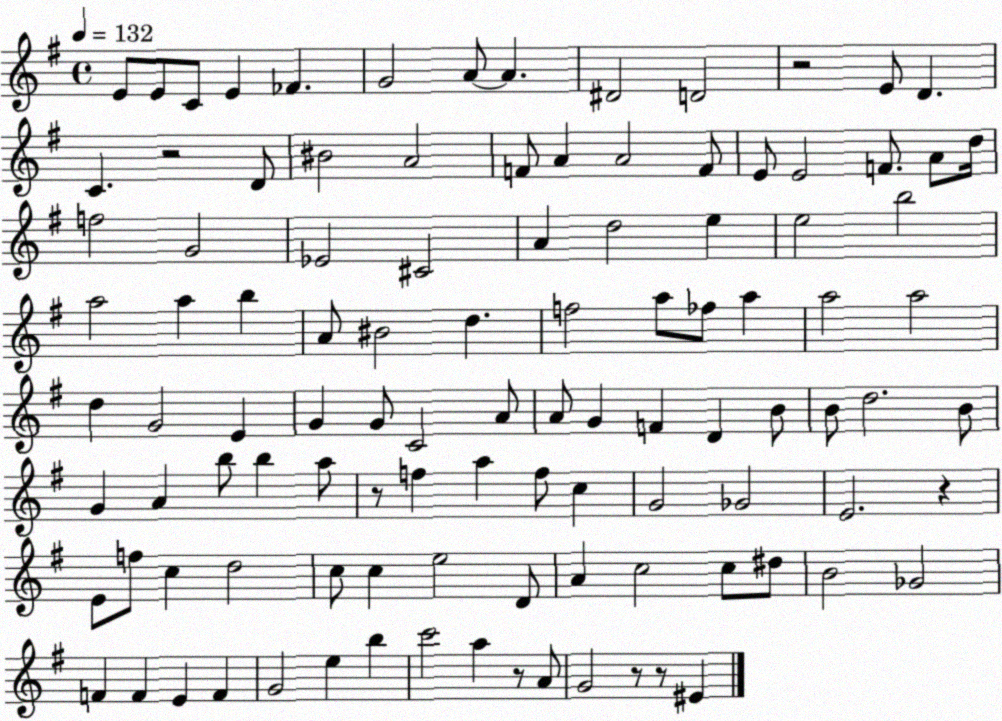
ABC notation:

X:1
T:
M:C
L:1/8
Q:1/4=132
K:G
E E C E2 _F3 | G4 A- A3 | ^D4 =D4 | z4 E D3 |
C3 z4 D | ^B4 A4 | =F A2 A4 =F | E E4 =F3/2 A d/2 |
=f4 G4 | _E4 ^C4 | A2 d4 e2 | e4 b4 |
a4 a2 b2 | A ^B4 d3 | =f4 a _f a2 | a4 a4 |
d2 G4 E2 | G2 G C4 A | A G2 =F2 D2 B | B d6 B |
G2 A2 b b2 a | z =f2 a2 =f c2 | G4 _G4 | E6 z2 |
E =f c2 d4 | c c2 e4 D | A2 c4 c ^d | B4 _G4 |
=F2 =F2 E2 =F2 | G4 e2 b2 | c'4 a2 z A | G4 z z ^E2 |]